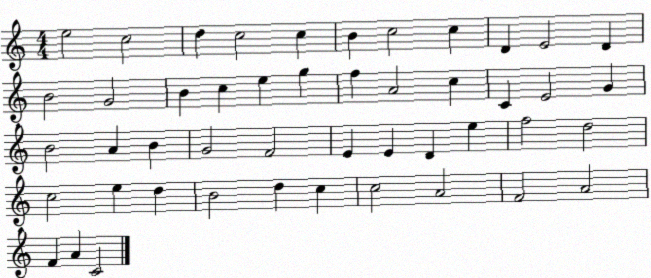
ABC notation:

X:1
T:
M:4/4
L:1/8
K:C
e4 c4 | d2 c4 c2 | B2 c4 c2 | D2 E4 D2 |
B4 G4 | B2 c2 e2 g2 | f2 A4 c2 | C2 E4 G2 |
B4 A2 B2 | G4 F4 | E2 E2 D2 e2 | f4 d4 |
c4 e2 d2 | B4 d2 c2 | c4 A4 | F4 A4 |
F2 A2 C4 |]